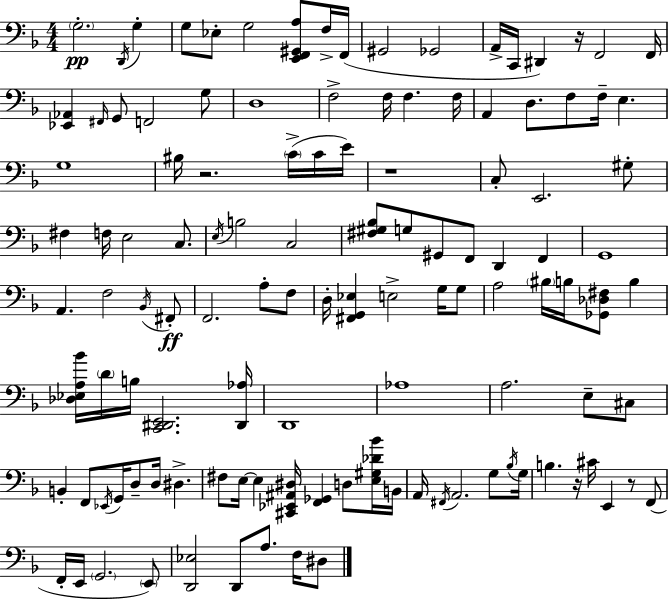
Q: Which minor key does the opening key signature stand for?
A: D minor